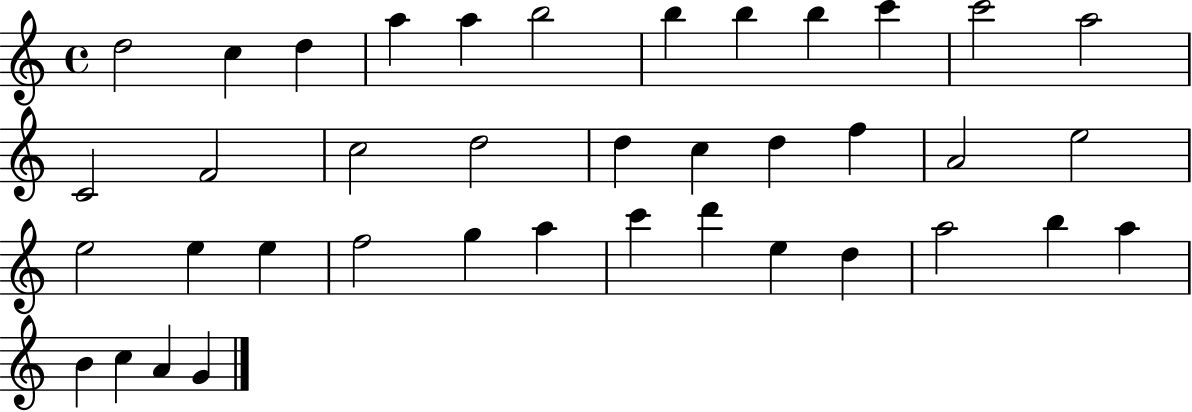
D5/h C5/q D5/q A5/q A5/q B5/h B5/q B5/q B5/q C6/q C6/h A5/h C4/h F4/h C5/h D5/h D5/q C5/q D5/q F5/q A4/h E5/h E5/h E5/q E5/q F5/h G5/q A5/q C6/q D6/q E5/q D5/q A5/h B5/q A5/q B4/q C5/q A4/q G4/q